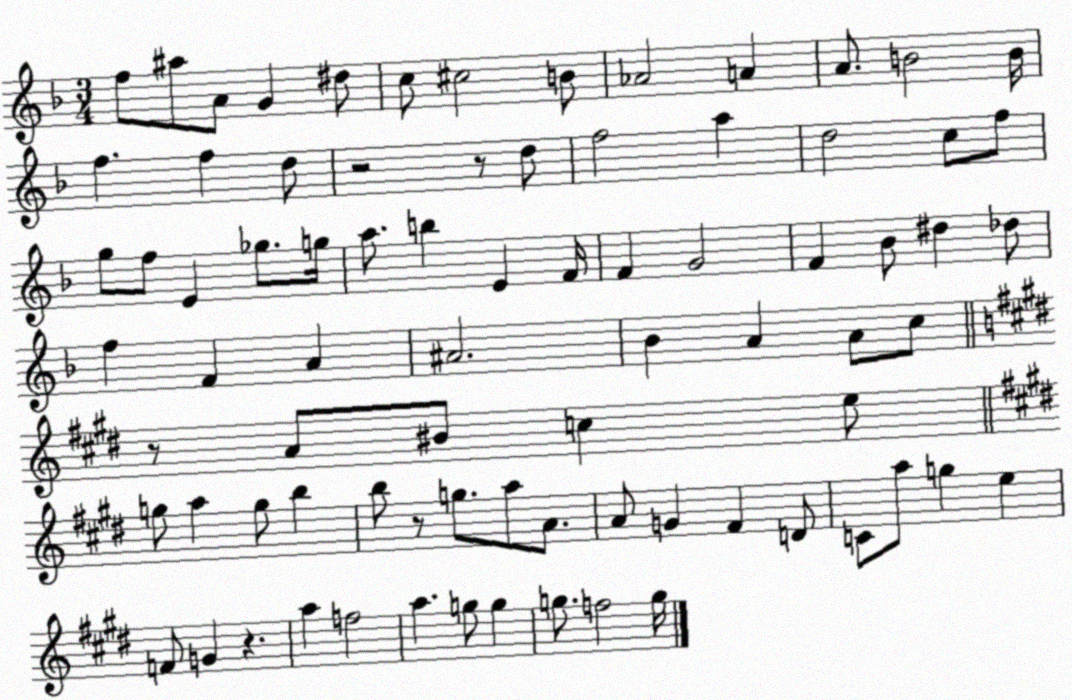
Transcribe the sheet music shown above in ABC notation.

X:1
T:
M:3/4
L:1/8
K:F
f ^a =A G2 ^d | c ^c4 =B | _A4 =A2 | A3/2 =B4 =B/2 |
f3 f2 d | z4 z d | f4 a2 | d4 c f |
g f E2 _g3/2 =g/2 | a3/2 =b2 E2 F/2 | F2 G4 | F2 B ^d2 _d |
f2 F2 A2 | ^A6 | B2 A2 A c ||
K:E
z A ^B =c2 e ||
K:E
=g a2 =g b2 | b z =g3/2 a A3/2 | A =G2 F2 =D | =C a =g2 e2 |
=F =G2 z3 | a2 =f4 | a3 =g =g2 | =g3/2 =f4 =g/2 |]